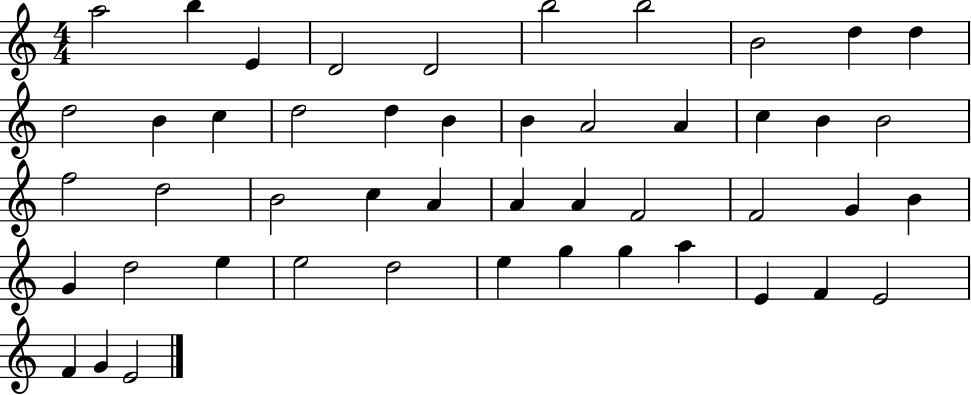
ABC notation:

X:1
T:
M:4/4
L:1/8
K:C
a4 b2 E2 | D4 D4 | b4 b4 | B4 d2 d2 |
d4 B2 c2 | d4 d2 B2 | B2 A4 A2 | c2 B2 B4 |
f4 d4 | B4 c2 A2 | A2 A2 F4 | F4 G2 B2 |
G2 d4 e2 | e4 d4 | e2 g2 g2 a2 | E2 F2 E4 |
F2 G2 E4 |]